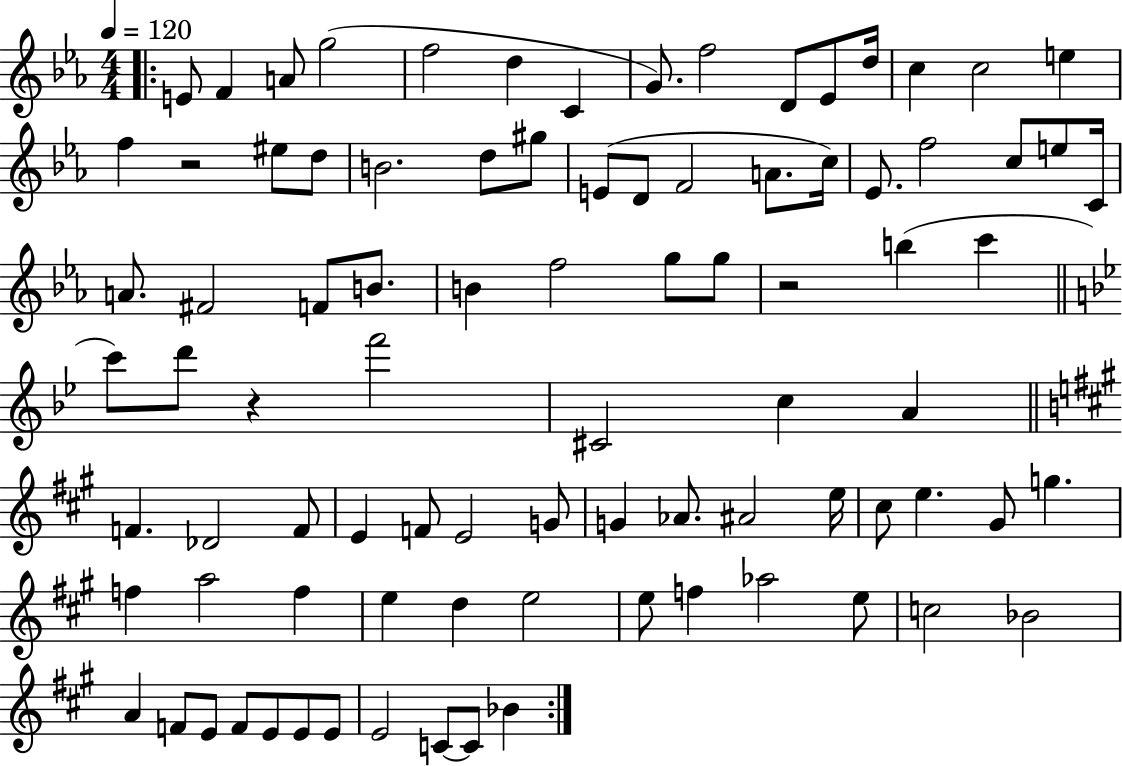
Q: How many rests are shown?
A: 3